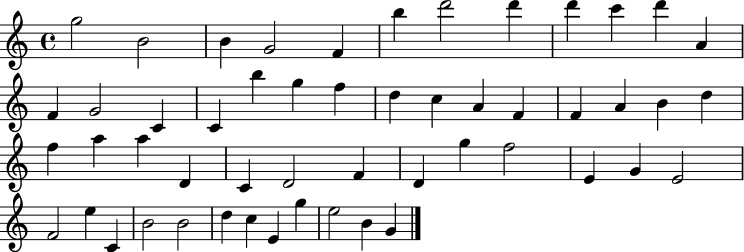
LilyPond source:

{
  \clef treble
  \time 4/4
  \defaultTimeSignature
  \key c \major
  g''2 b'2 | b'4 g'2 f'4 | b''4 d'''2 d'''4 | d'''4 c'''4 d'''4 a'4 | \break f'4 g'2 c'4 | c'4 b''4 g''4 f''4 | d''4 c''4 a'4 f'4 | f'4 a'4 b'4 d''4 | \break f''4 a''4 a''4 d'4 | c'4 d'2 f'4 | d'4 g''4 f''2 | e'4 g'4 e'2 | \break f'2 e''4 c'4 | b'2 b'2 | d''4 c''4 e'4 g''4 | e''2 b'4 g'4 | \break \bar "|."
}